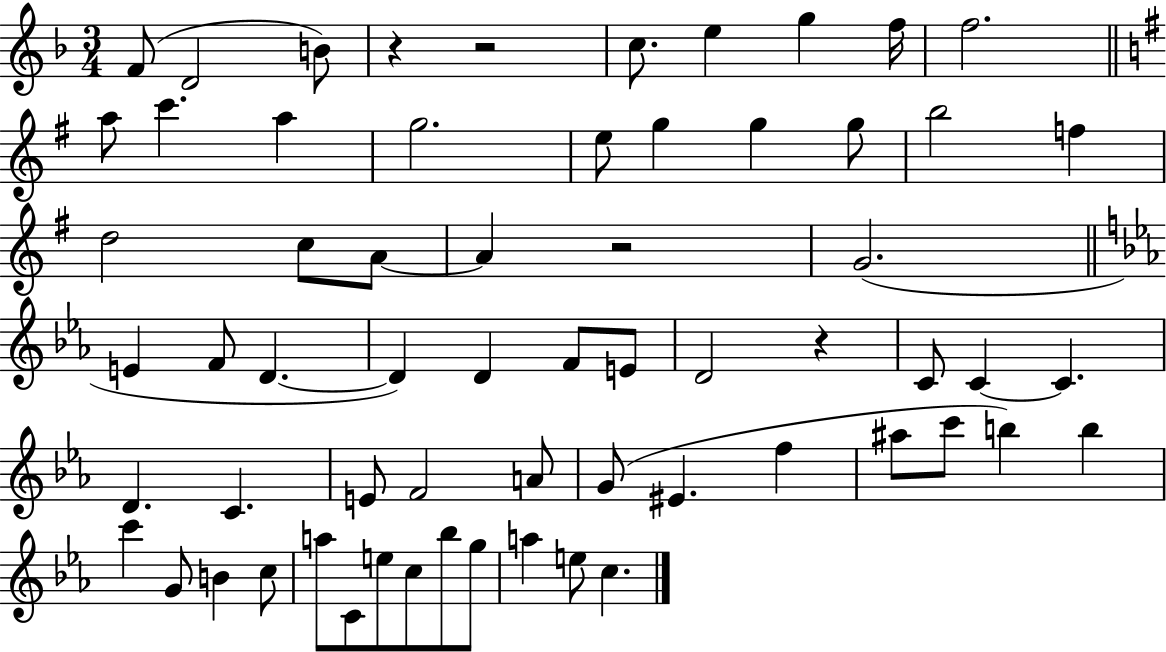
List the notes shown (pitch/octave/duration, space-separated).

F4/e D4/h B4/e R/q R/h C5/e. E5/q G5/q F5/s F5/h. A5/e C6/q. A5/q G5/h. E5/e G5/q G5/q G5/e B5/h F5/q D5/h C5/e A4/e A4/q R/h G4/h. E4/q F4/e D4/q. D4/q D4/q F4/e E4/e D4/h R/q C4/e C4/q C4/q. D4/q. C4/q. E4/e F4/h A4/e G4/e E#4/q. F5/q A#5/e C6/e B5/q B5/q C6/q G4/e B4/q C5/e A5/e C4/e E5/e C5/e Bb5/e G5/e A5/q E5/e C5/q.